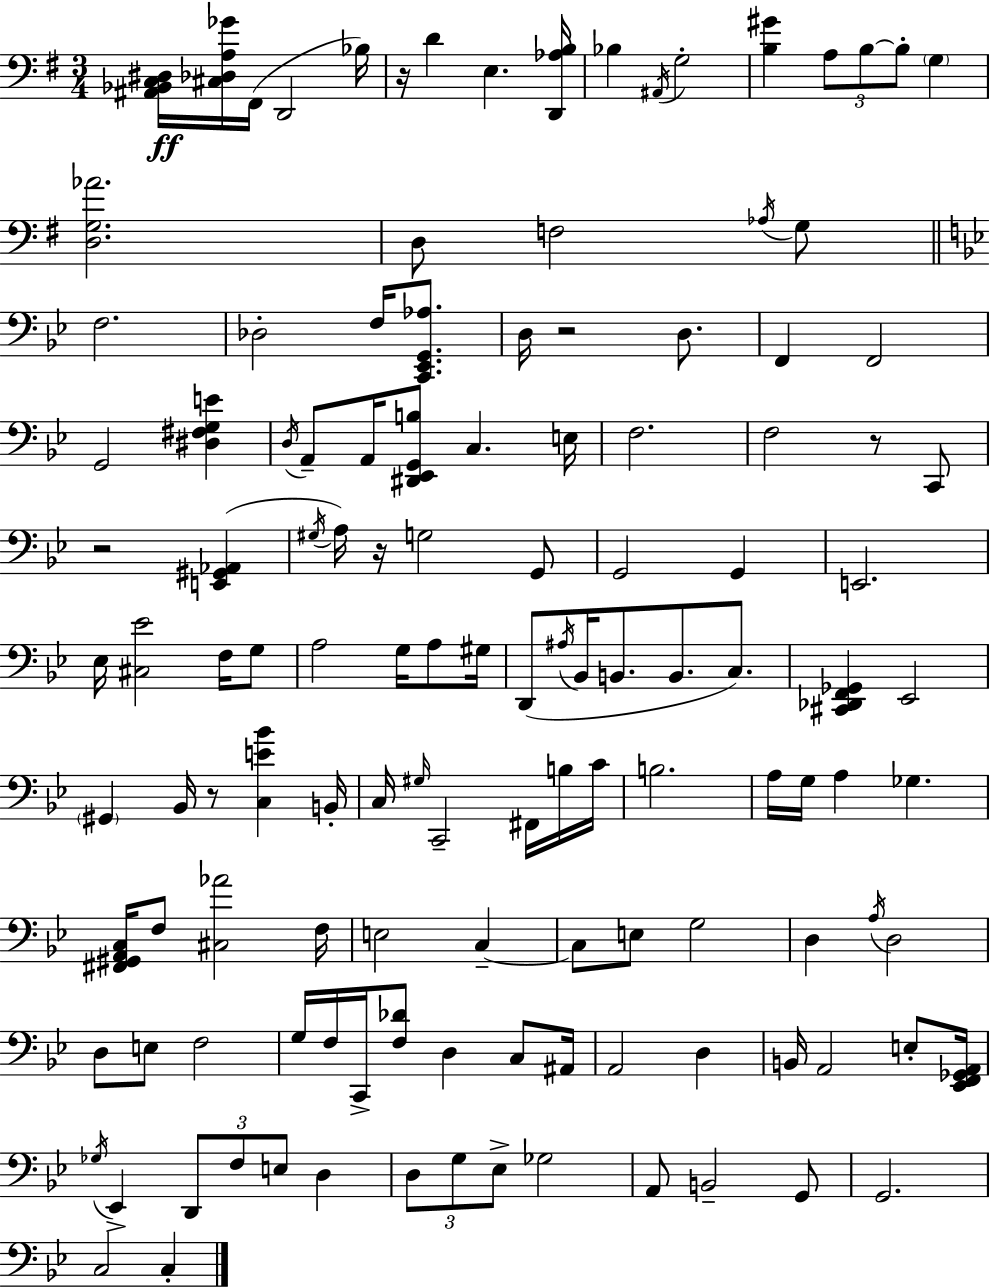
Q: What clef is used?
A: bass